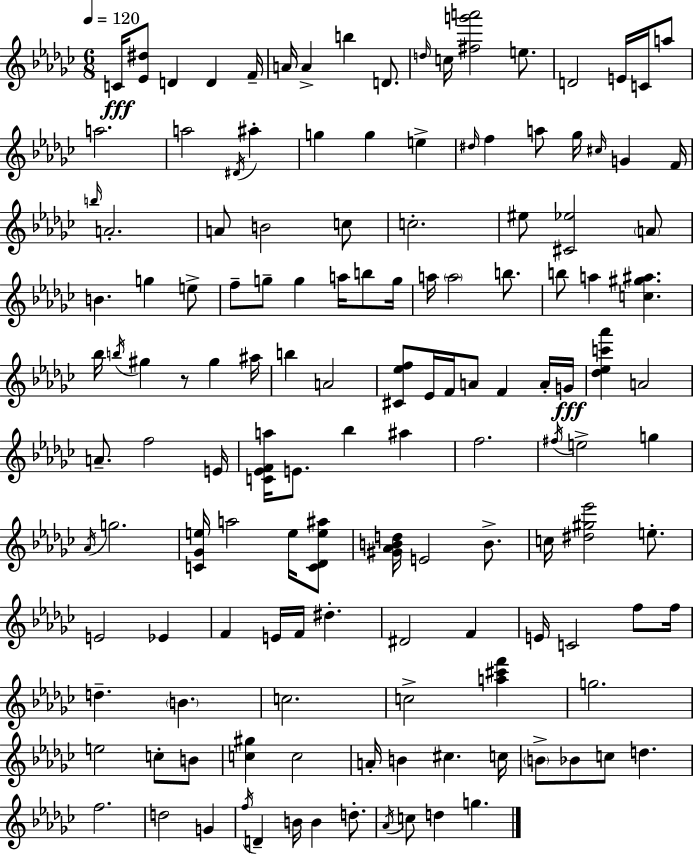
C4/s [Eb4,D#5]/e D4/q D4/q F4/s A4/s A4/q B5/q D4/e. {D5/s} C5/s [F#5,G6,A6]/h E5/e. D4/h E4/s C4/s A5/e A5/h. A5/h {D#4/s} A#5/q G5/q G5/q E5/q {D#5/s} F5/q A5/e Gb5/s {C#5/s} G4/q F4/s {B5/s} A4/h. A4/e B4/h C5/e C5/h. E#5/e [C#4,Eb5]/h A4/e B4/q. G5/q E5/e F5/e G5/e G5/q A5/s B5/e G5/s A5/s A5/h B5/e. B5/e A5/q [C5,G#5,A#5]/q. Bb5/s {B5/s} G#5/q R/e G#5/q A#5/s B5/q A4/h [C#4,Eb5,F5]/e Eb4/s F4/s A4/e F4/q A4/s G4/s [Db5,Eb5,C6,Ab6]/q A4/h A4/e. F5/h E4/s [C4,Eb4,F4,A5]/s E4/e. Bb5/q A#5/q F5/h. {F#5/s} E5/h G5/q {Ab4/s} G5/h. [C4,Gb4,E5]/s A5/h E5/s [C4,Db4,E5,A#5]/e [G#4,Ab4,B4,D5]/s E4/h B4/e. C5/s [D#5,G#5,Eb6]/h E5/e. E4/h Eb4/q F4/q E4/s F4/s D#5/q. D#4/h F4/q E4/s C4/h F5/e F5/s D5/q. B4/q. C5/h. C5/h [A5,C#6,F6]/q G5/h. E5/h C5/e B4/e [C5,G#5]/q C5/h A4/s B4/q C#5/q. C5/s B4/e Bb4/e C5/e D5/q. F5/h. D5/h G4/q {F5/s} D4/q B4/s B4/q D5/e. {Ab4/s} C5/e D5/q G5/q.